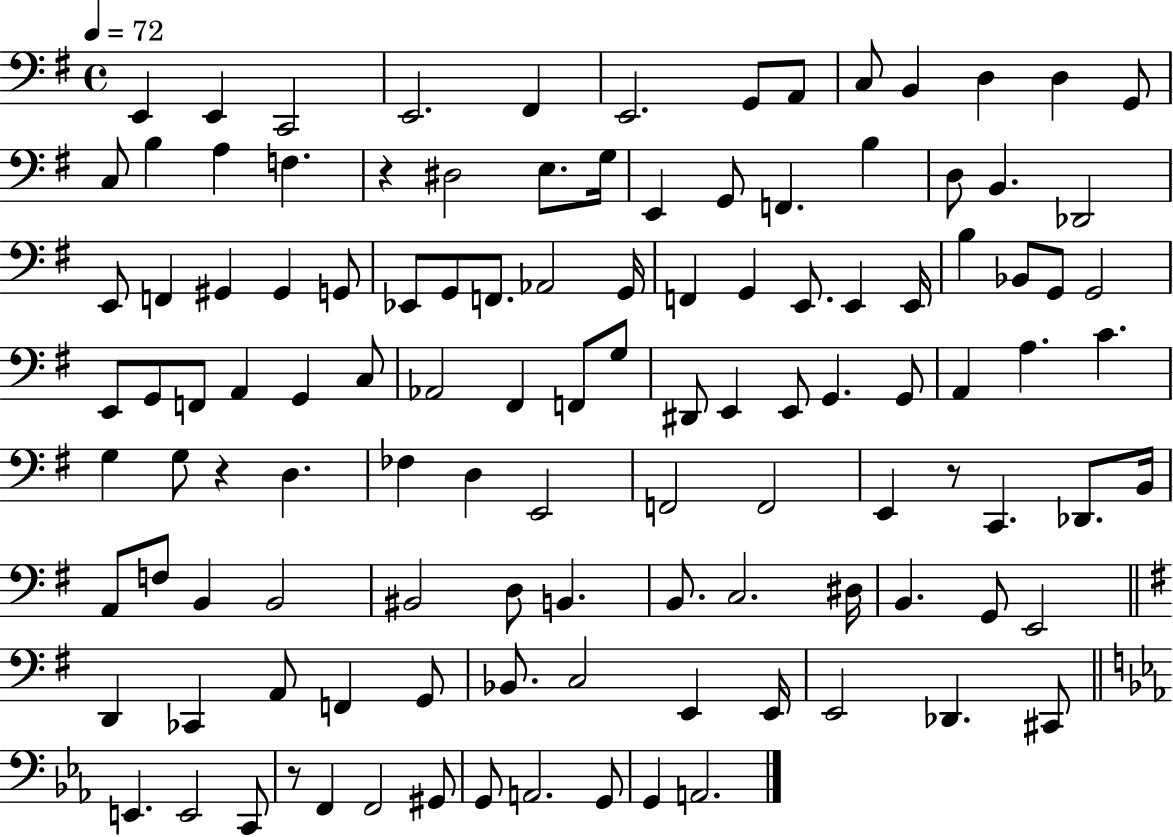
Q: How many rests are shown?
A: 4